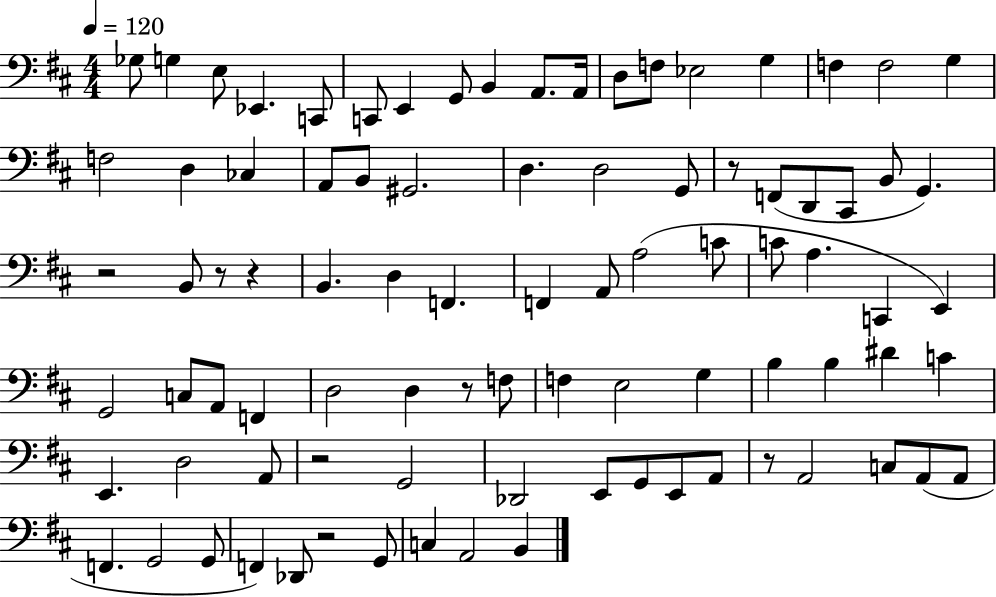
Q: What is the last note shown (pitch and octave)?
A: B2